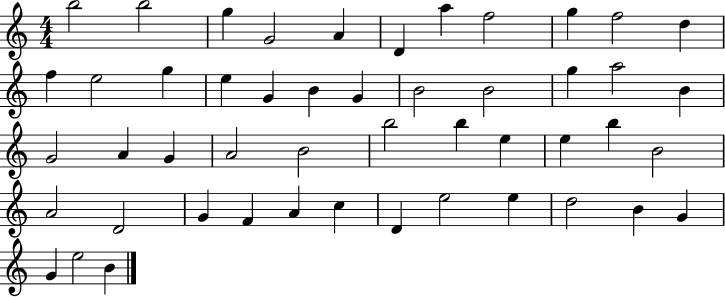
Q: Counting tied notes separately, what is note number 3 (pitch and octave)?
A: G5